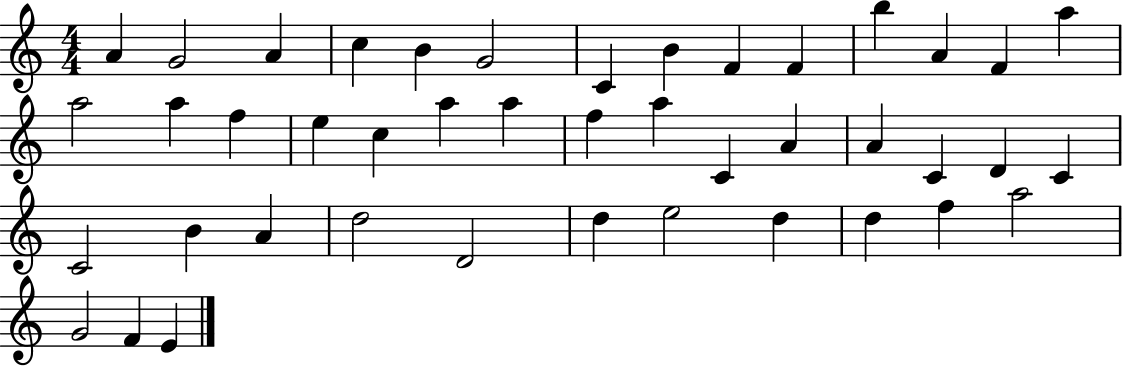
A4/q G4/h A4/q C5/q B4/q G4/h C4/q B4/q F4/q F4/q B5/q A4/q F4/q A5/q A5/h A5/q F5/q E5/q C5/q A5/q A5/q F5/q A5/q C4/q A4/q A4/q C4/q D4/q C4/q C4/h B4/q A4/q D5/h D4/h D5/q E5/h D5/q D5/q F5/q A5/h G4/h F4/q E4/q